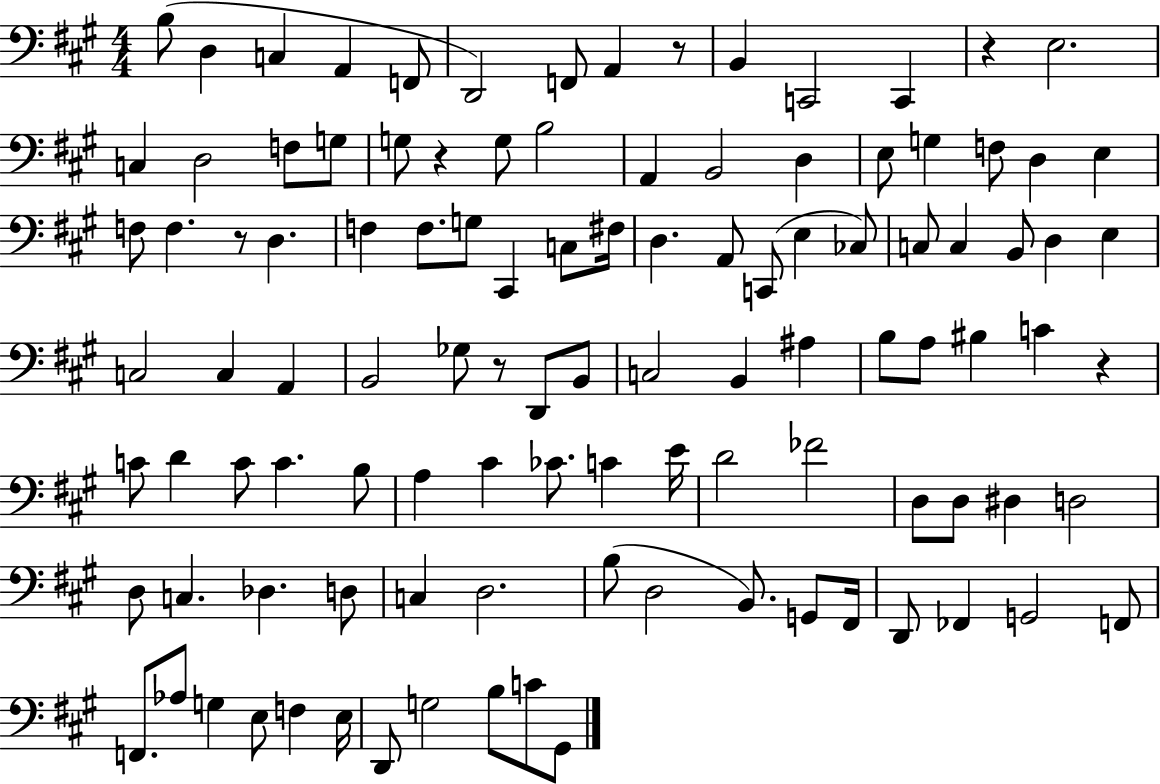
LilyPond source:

{
  \clef bass
  \numericTimeSignature
  \time 4/4
  \key a \major
  b8( d4 c4 a,4 f,8 | d,2) f,8 a,4 r8 | b,4 c,2 c,4 | r4 e2. | \break c4 d2 f8 g8 | g8 r4 g8 b2 | a,4 b,2 d4 | e8 g4 f8 d4 e4 | \break f8 f4. r8 d4. | f4 f8. g8 cis,4 c8 fis16 | d4. a,8 c,8( e4 ces8) | c8 c4 b,8 d4 e4 | \break c2 c4 a,4 | b,2 ges8 r8 d,8 b,8 | c2 b,4 ais4 | b8 a8 bis4 c'4 r4 | \break c'8 d'4 c'8 c'4. b8 | a4 cis'4 ces'8. c'4 e'16 | d'2 fes'2 | d8 d8 dis4 d2 | \break d8 c4. des4. d8 | c4 d2. | b8( d2 b,8.) g,8 fis,16 | d,8 fes,4 g,2 f,8 | \break f,8. aes8 g4 e8 f4 e16 | d,8 g2 b8 c'8 gis,8 | \bar "|."
}